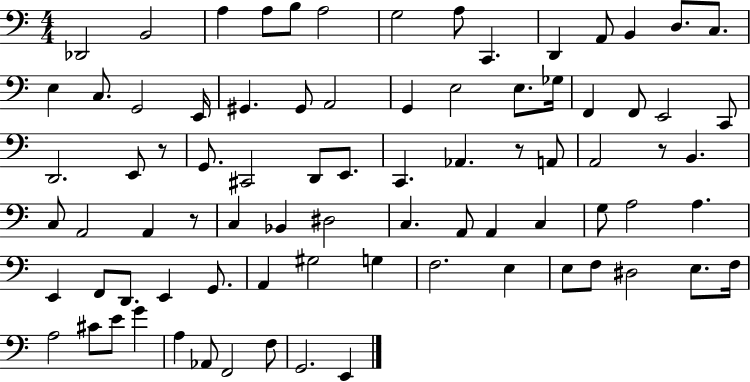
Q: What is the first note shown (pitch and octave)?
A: Db2